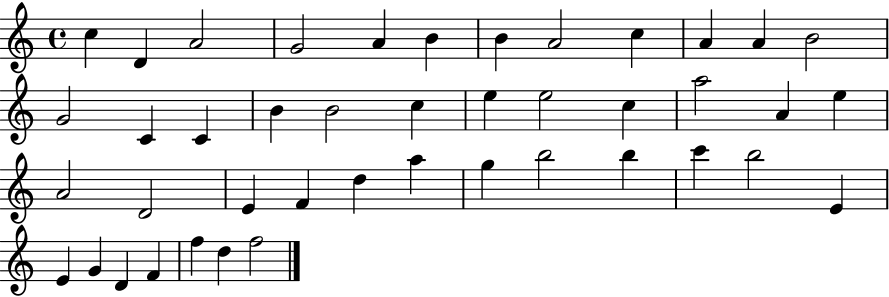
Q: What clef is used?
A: treble